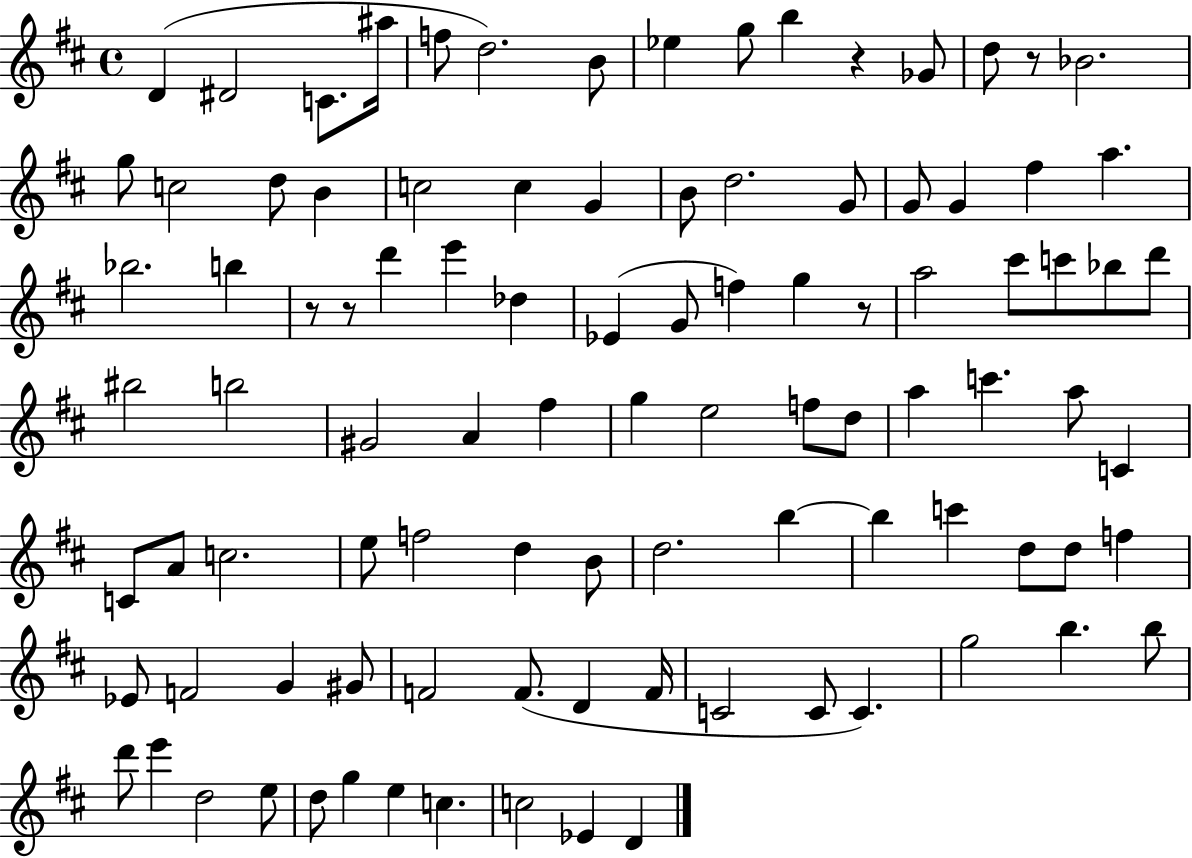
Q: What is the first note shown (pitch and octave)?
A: D4